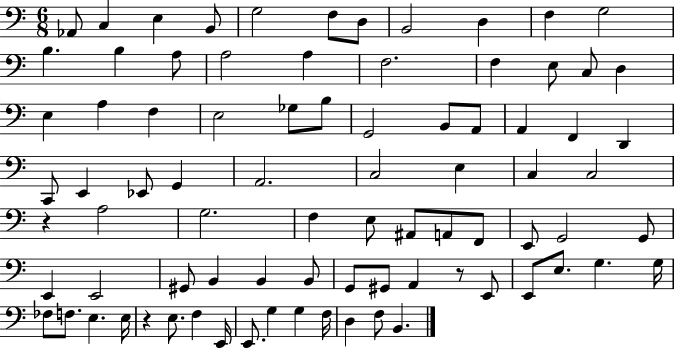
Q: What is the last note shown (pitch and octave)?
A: B2